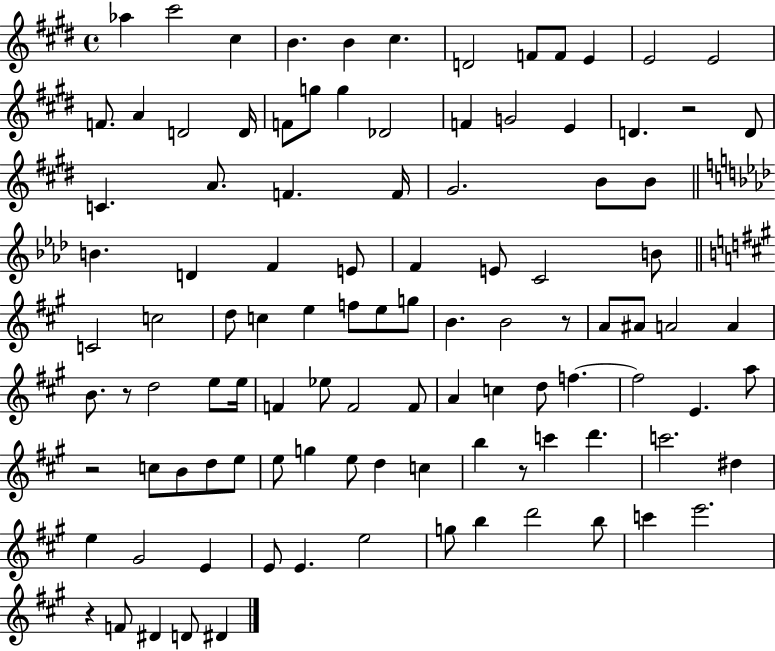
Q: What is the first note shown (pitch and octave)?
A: Ab5